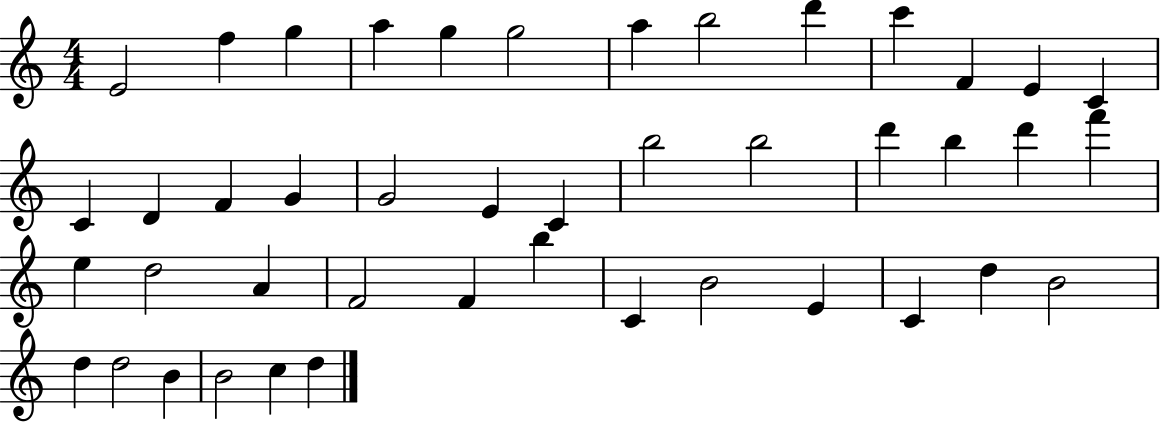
E4/h F5/q G5/q A5/q G5/q G5/h A5/q B5/h D6/q C6/q F4/q E4/q C4/q C4/q D4/q F4/q G4/q G4/h E4/q C4/q B5/h B5/h D6/q B5/q D6/q F6/q E5/q D5/h A4/q F4/h F4/q B5/q C4/q B4/h E4/q C4/q D5/q B4/h D5/q D5/h B4/q B4/h C5/q D5/q